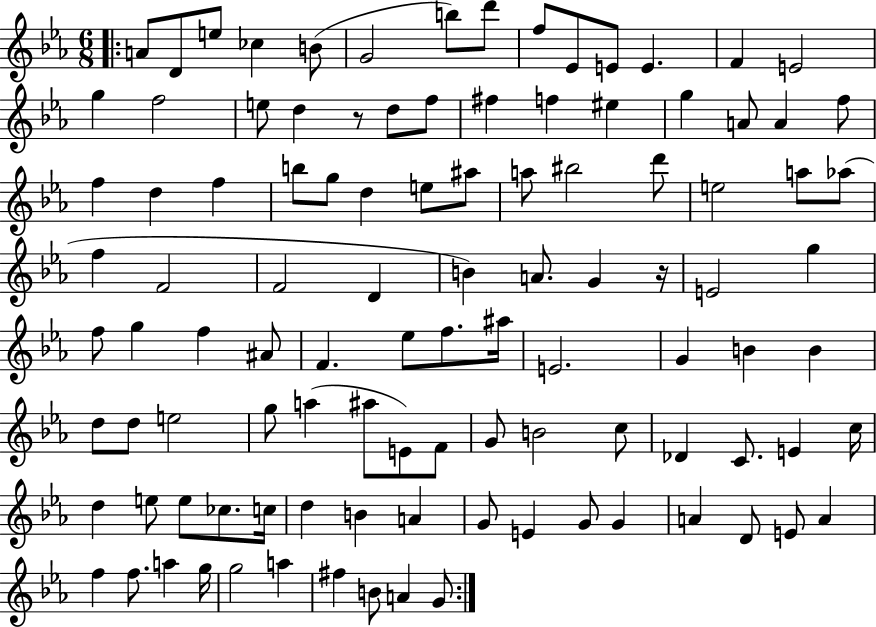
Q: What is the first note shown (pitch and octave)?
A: A4